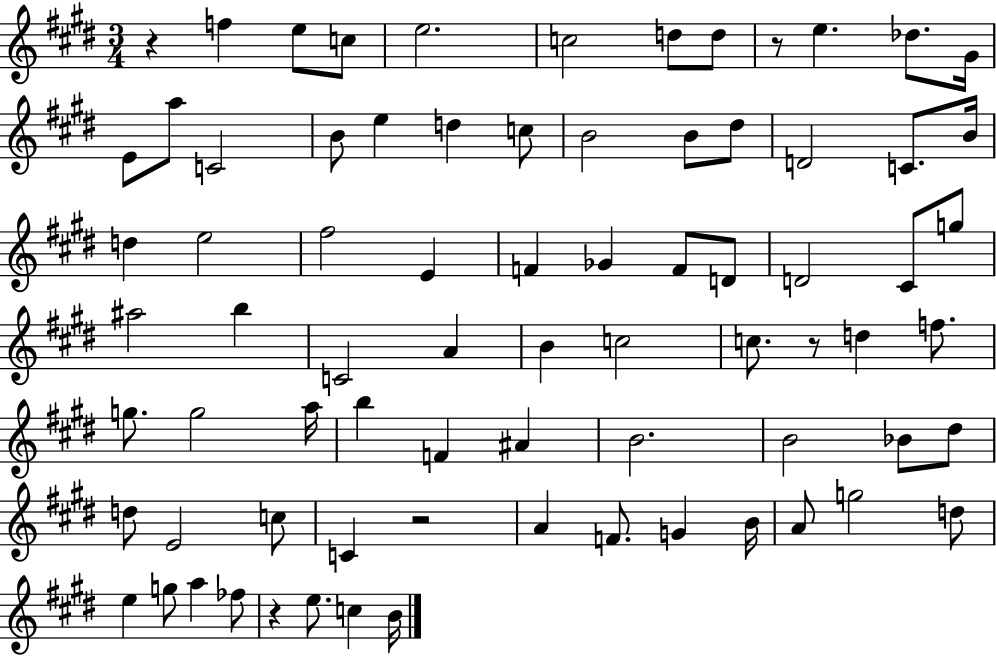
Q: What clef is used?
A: treble